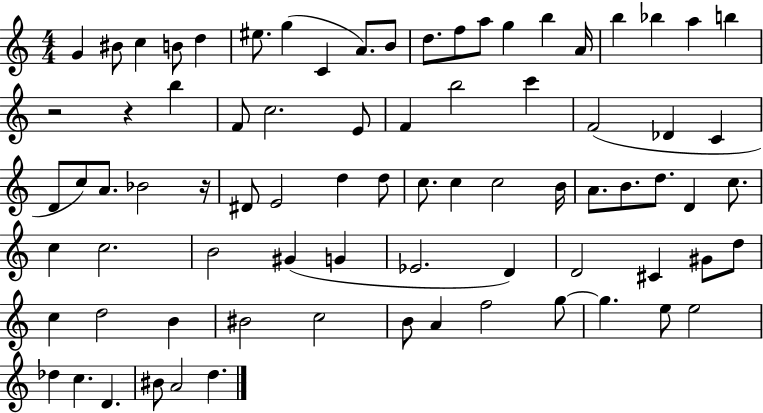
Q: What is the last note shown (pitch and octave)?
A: D5